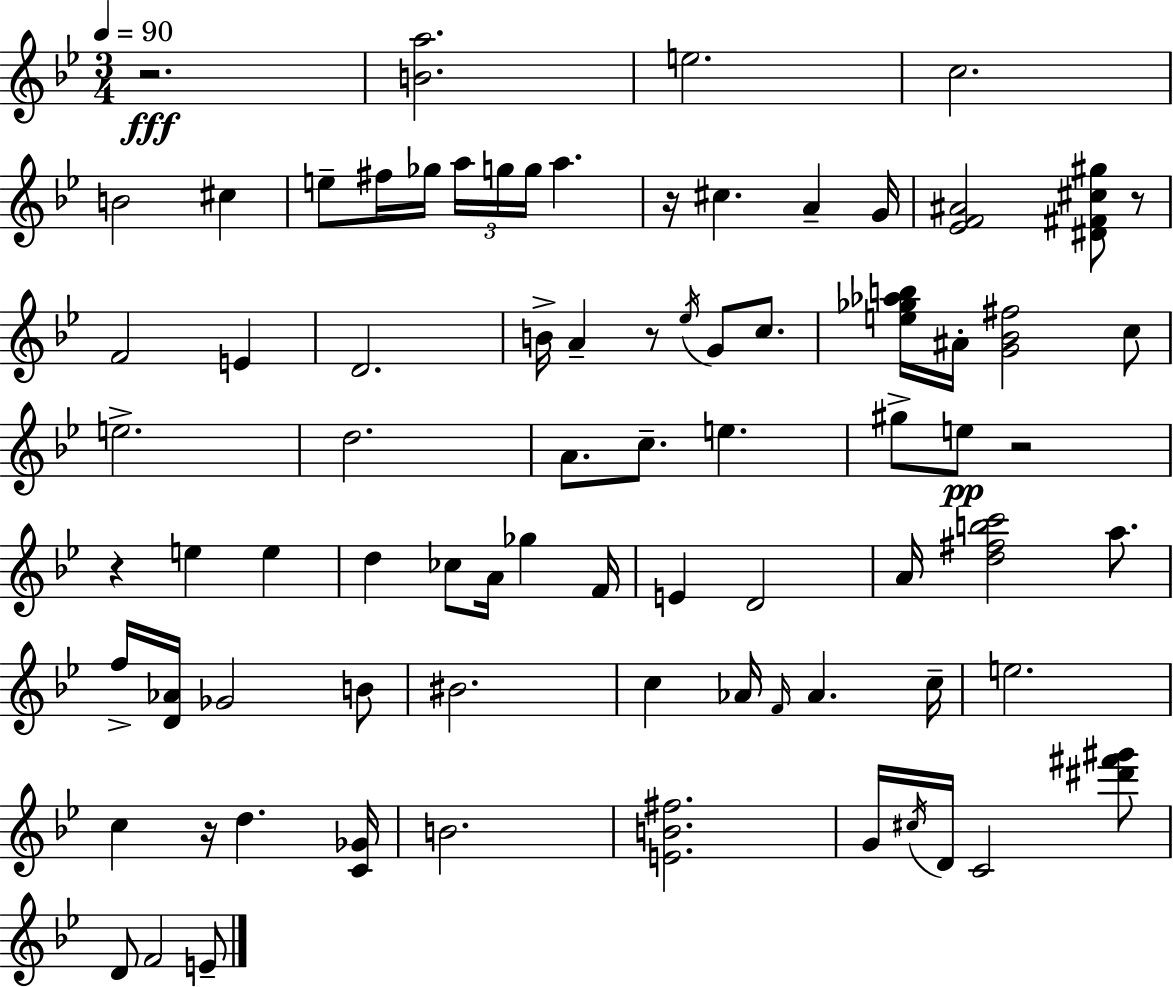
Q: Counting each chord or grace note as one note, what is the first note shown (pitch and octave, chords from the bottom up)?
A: [B4,A5]